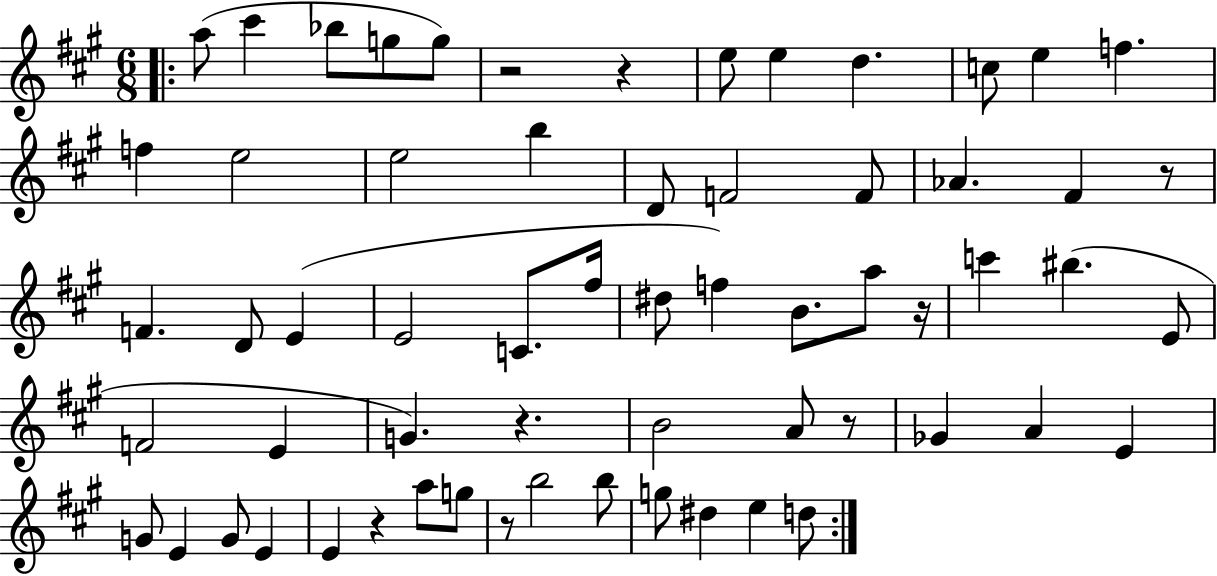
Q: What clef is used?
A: treble